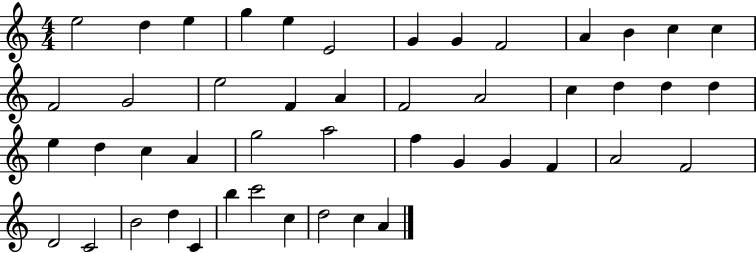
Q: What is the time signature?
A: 4/4